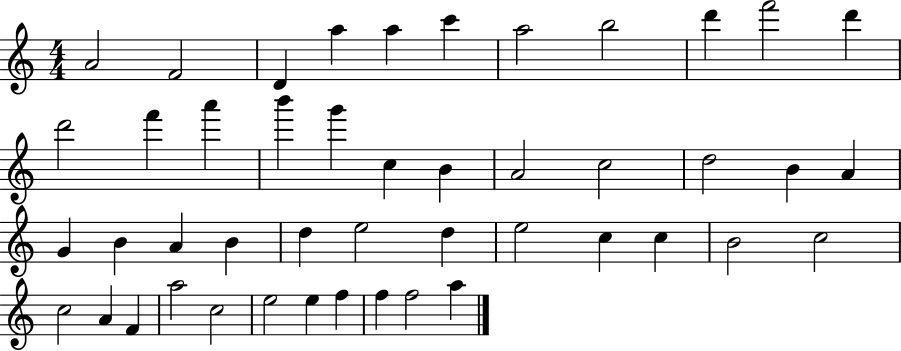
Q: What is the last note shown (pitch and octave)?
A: A5